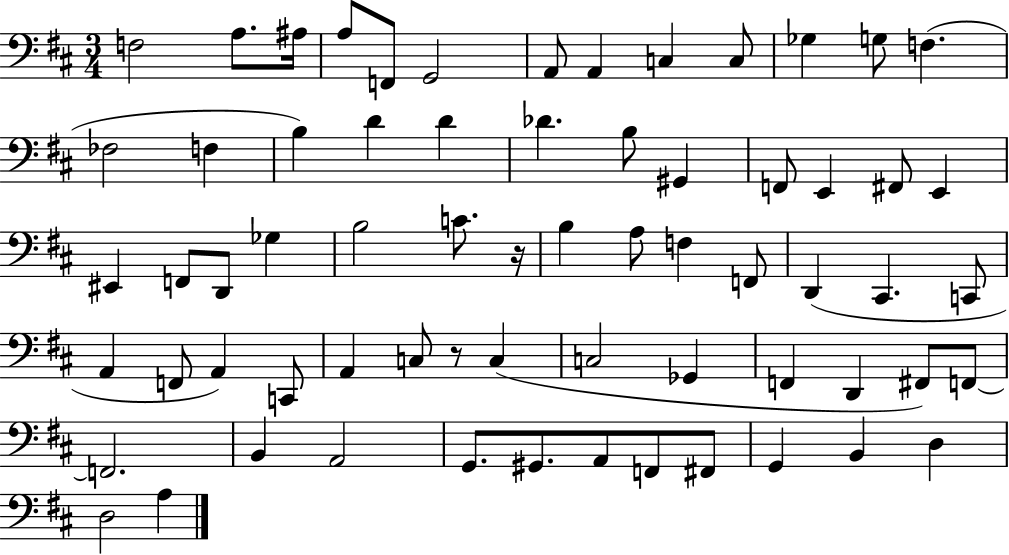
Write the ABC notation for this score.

X:1
T:
M:3/4
L:1/8
K:D clef=bass
=F,4 A,3/2 ^A,/2 | A, =F,, G,,4 | A,, A,,2 =C,2 =C, | _G,2 =G, (=F,3 |
_F,4 =F,2 | B,2) D2 D2 | _D3 B, ^G,,2 | =F,, E,,2 ^F,, E,,2 |
^E,,2 =F,, D,, _G,2 | B,4 =C3/2 z/2 | B,2 A, =F,2 =F,, | (D,,2 C,,3 =C,, |
A,,2 =F,, A,,2) =C,, | A,,2 =C, z (=C,2 | =C,4 _G,,2 | =F,,2 D,,2 ^F,,) =F,,- |
=F,,6 | B,,2 A,,4 | G,,3/2 ^G,,3/2 A,, =F,, ^F,, | G,,2 B,,2 D,2 |
D,4 A,2 |]